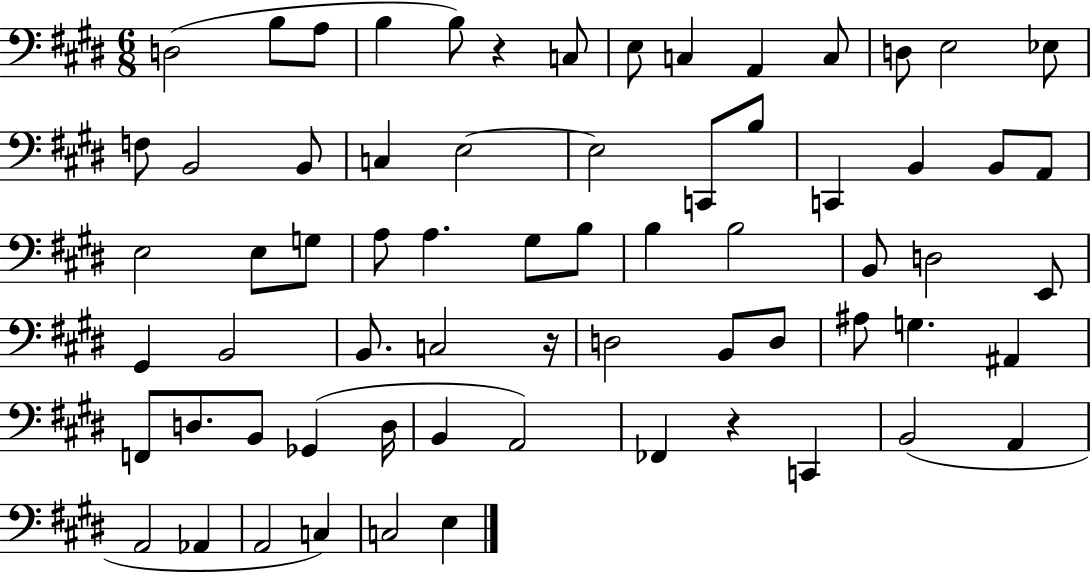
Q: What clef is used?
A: bass